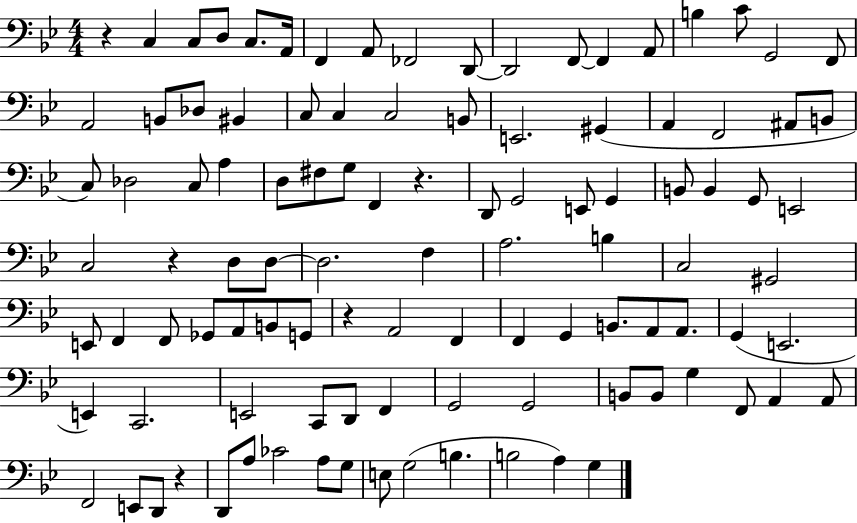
R/q C3/q C3/e D3/e C3/e. A2/s F2/q A2/e Fb2/h D2/e D2/h F2/e F2/q A2/e B3/q C4/e G2/h F2/e A2/h B2/e Db3/e B#2/q C3/e C3/q C3/h B2/e E2/h. G#2/q A2/q F2/h A#2/e B2/e C3/e Db3/h C3/e A3/q D3/e F#3/e G3/e F2/q R/q. D2/e G2/h E2/e G2/q B2/e B2/q G2/e E2/h C3/h R/q D3/e D3/e D3/h. F3/q A3/h. B3/q C3/h G#2/h E2/e F2/q F2/e Gb2/e A2/e B2/e G2/e R/q A2/h F2/q F2/q G2/q B2/e. A2/e A2/e. G2/q E2/h. E2/q C2/h. E2/h C2/e D2/e F2/q G2/h G2/h B2/e B2/e G3/q F2/e A2/q A2/e F2/h E2/e D2/e R/q D2/e A3/e Cb4/h A3/e G3/e E3/e G3/h B3/q. B3/h A3/q G3/q